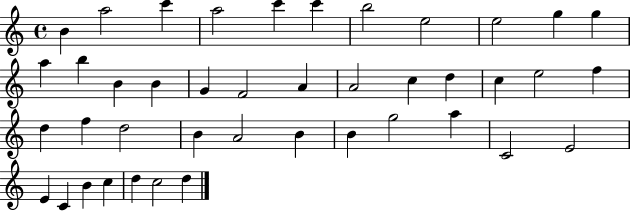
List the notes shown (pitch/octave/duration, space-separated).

B4/q A5/h C6/q A5/h C6/q C6/q B5/h E5/h E5/h G5/q G5/q A5/q B5/q B4/q B4/q G4/q F4/h A4/q A4/h C5/q D5/q C5/q E5/h F5/q D5/q F5/q D5/h B4/q A4/h B4/q B4/q G5/h A5/q C4/h E4/h E4/q C4/q B4/q C5/q D5/q C5/h D5/q